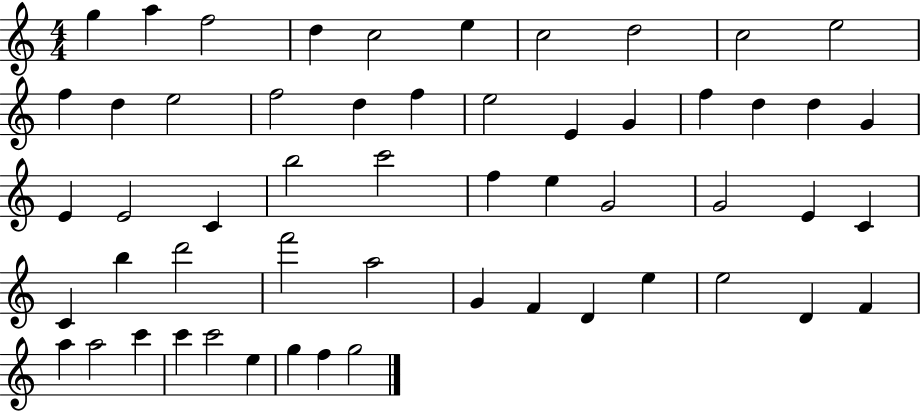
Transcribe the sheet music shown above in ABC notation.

X:1
T:
M:4/4
L:1/8
K:C
g2 a2 f4 | d2 c4 e2 | c4 d4 | c4 e4 |
f2 d2 e4 | f4 d2 f2 | e4 E2 G2 | f2 d2 d2 G2 |
E2 E4 C2 | b4 c'4 | f2 e2 G4 | G4 E2 C2 |
C2 b2 d'4 | f'4 a4 | G2 F2 D2 e2 | e4 D2 F2 |
a2 a4 c'2 | c'2 c'4 e2 | g2 f2 g4 |]